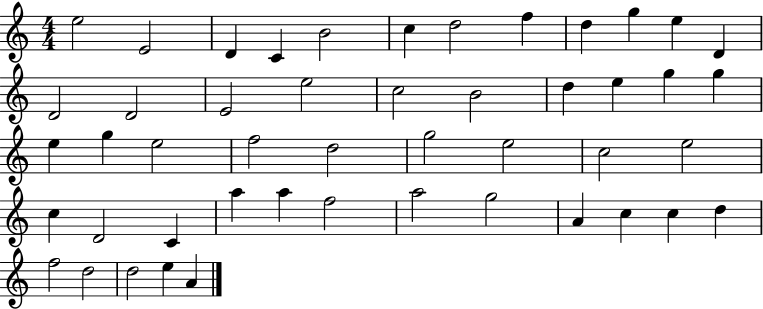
X:1
T:
M:4/4
L:1/8
K:C
e4 E4 | D2 C2 B4 | c2 d4 f2 | d2 g2 e2 D2 |
D4 D4 | E4 e4 | c4 B4 | d2 e2 g2 g2 |
e2 g2 e4 | f4 d4 | g4 e4 | c4 e4 |
c2 D4 C2 | a2 a2 f4 | a4 g4 | A2 c2 c2 d2 |
f4 d4 | d4 e2 A2 |]